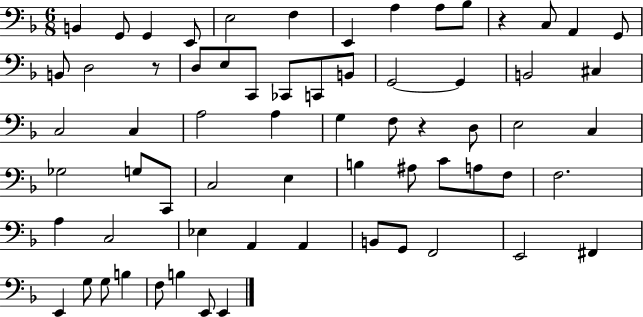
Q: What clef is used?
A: bass